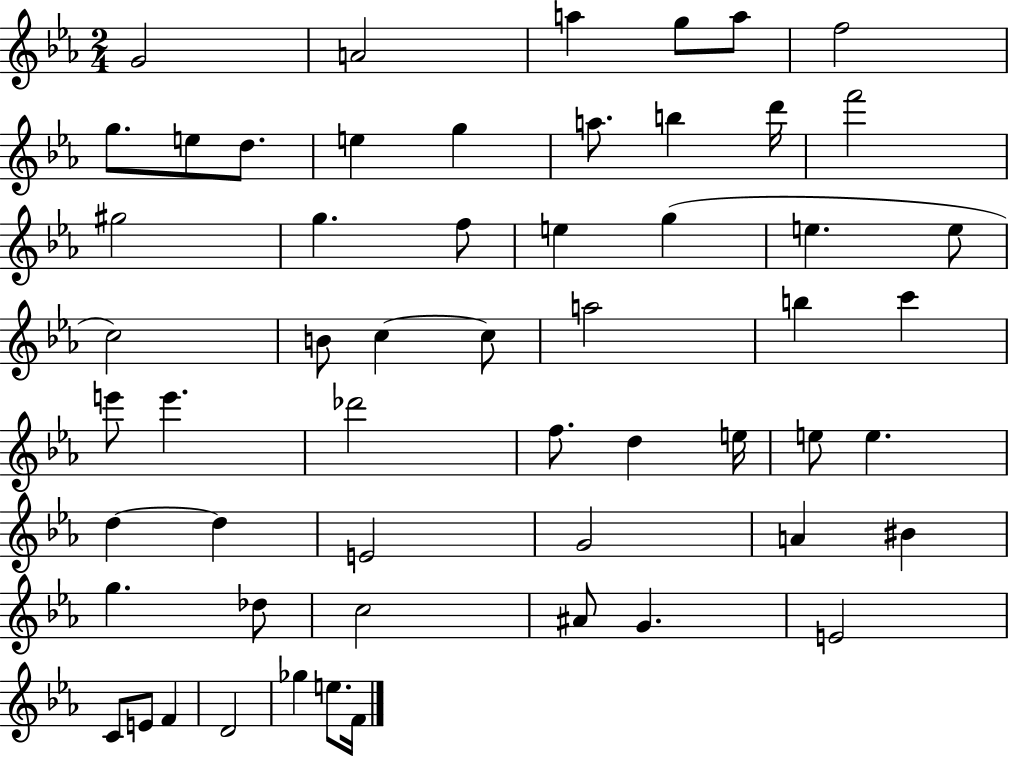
G4/h A4/h A5/q G5/e A5/e F5/h G5/e. E5/e D5/e. E5/q G5/q A5/e. B5/q D6/s F6/h G#5/h G5/q. F5/e E5/q G5/q E5/q. E5/e C5/h B4/e C5/q C5/e A5/h B5/q C6/q E6/e E6/q. Db6/h F5/e. D5/q E5/s E5/e E5/q. D5/q D5/q E4/h G4/h A4/q B#4/q G5/q. Db5/e C5/h A#4/e G4/q. E4/h C4/e E4/e F4/q D4/h Gb5/q E5/e. F4/s